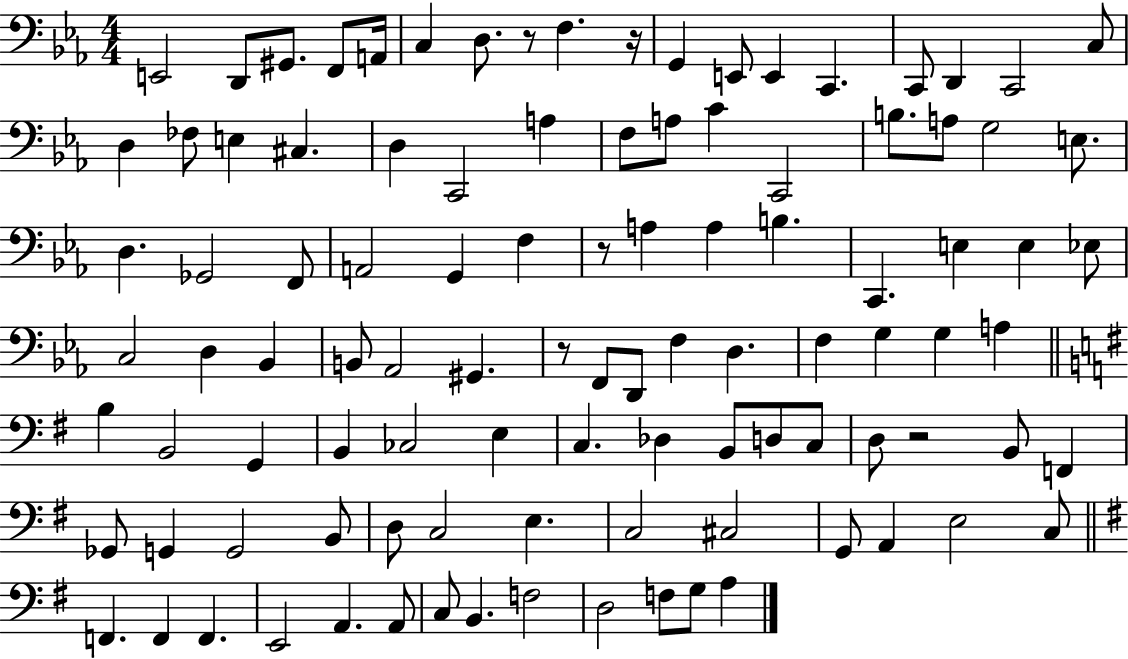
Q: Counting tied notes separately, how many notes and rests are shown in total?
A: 103